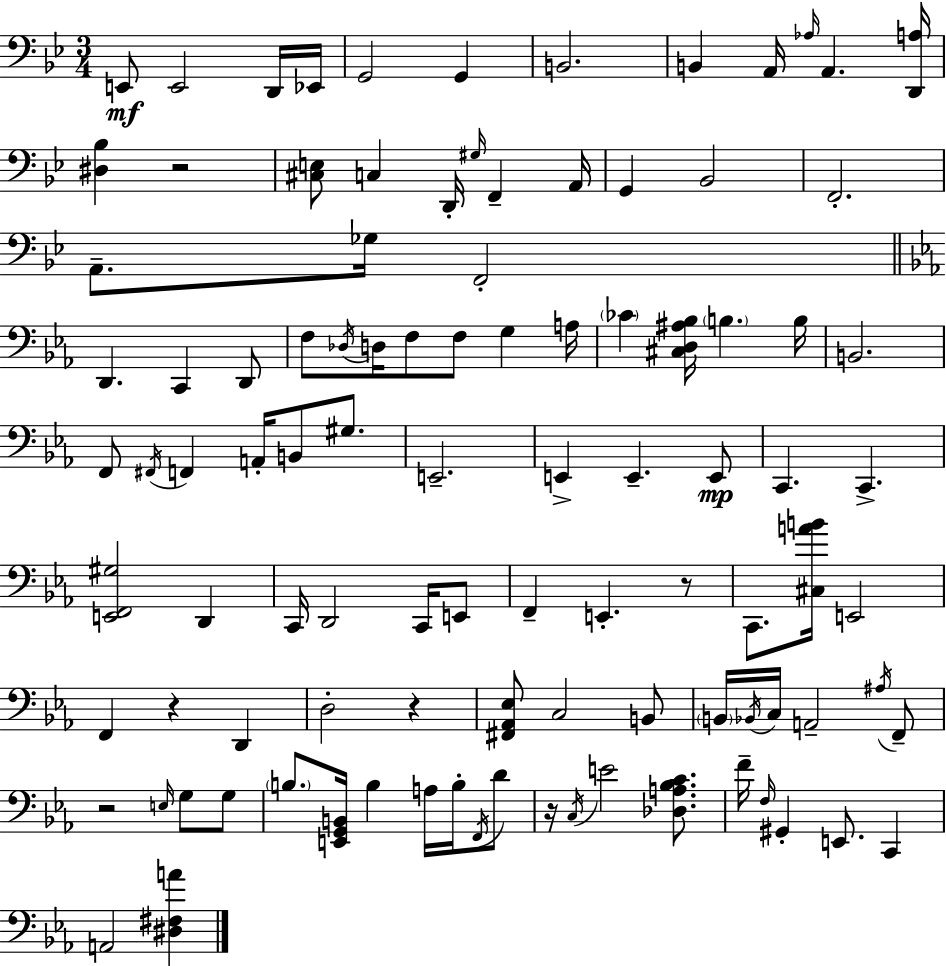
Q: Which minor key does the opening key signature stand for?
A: G minor